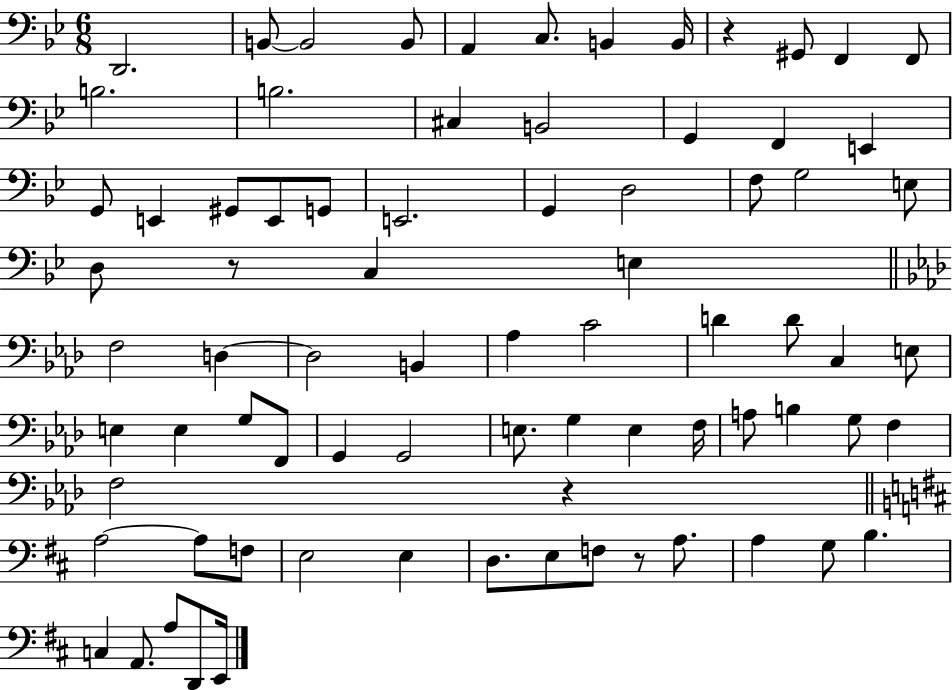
D2/h. B2/e B2/h B2/e A2/q C3/e. B2/q B2/s R/q G#2/e F2/q F2/e B3/h. B3/h. C#3/q B2/h G2/q F2/q E2/q G2/e E2/q G#2/e E2/e G2/e E2/h. G2/q D3/h F3/e G3/h E3/e D3/e R/e C3/q E3/q F3/h D3/q D3/h B2/q Ab3/q C4/h D4/q D4/e C3/q E3/e E3/q E3/q G3/e F2/e G2/q G2/h E3/e. G3/q E3/q F3/s A3/e B3/q G3/e F3/q F3/h R/q A3/h A3/e F3/e E3/h E3/q D3/e. E3/e F3/e R/e A3/e. A3/q G3/e B3/q. C3/q A2/e. A3/e D2/e E2/s